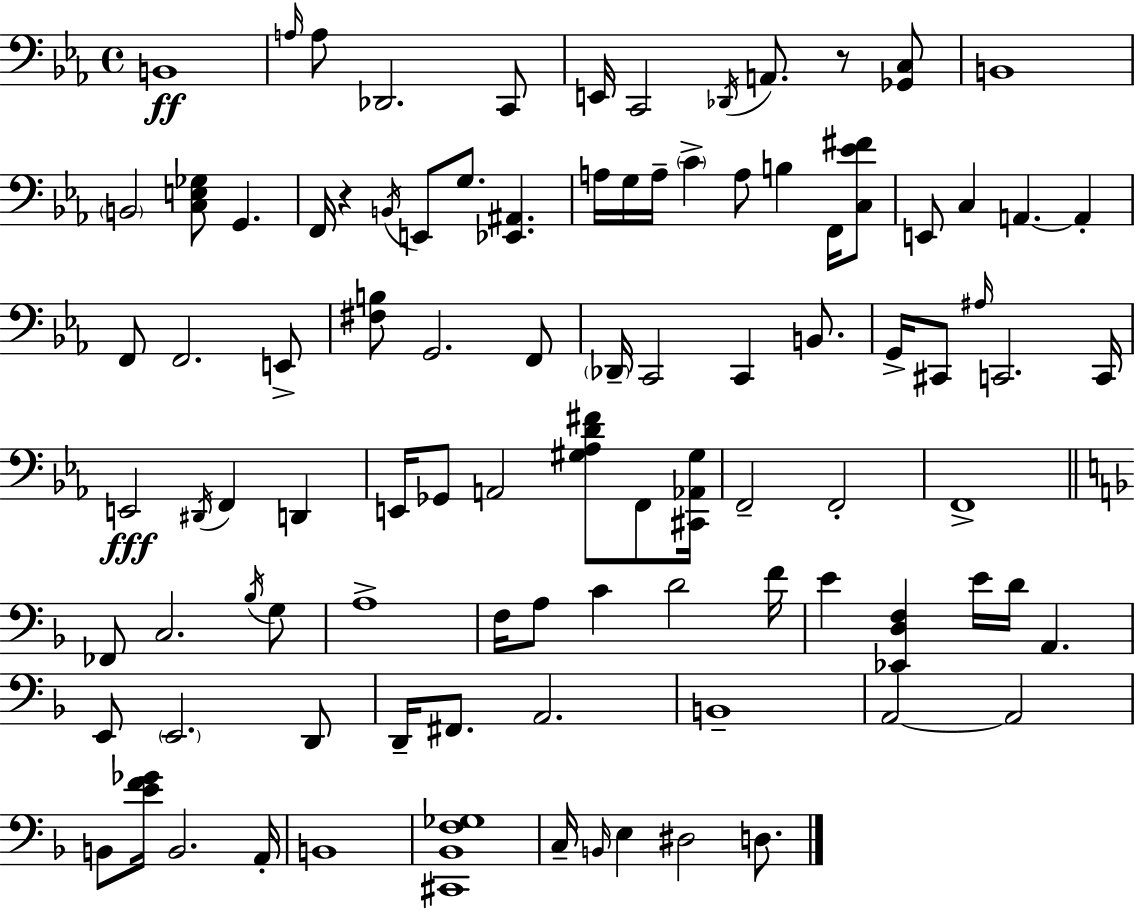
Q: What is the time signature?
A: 4/4